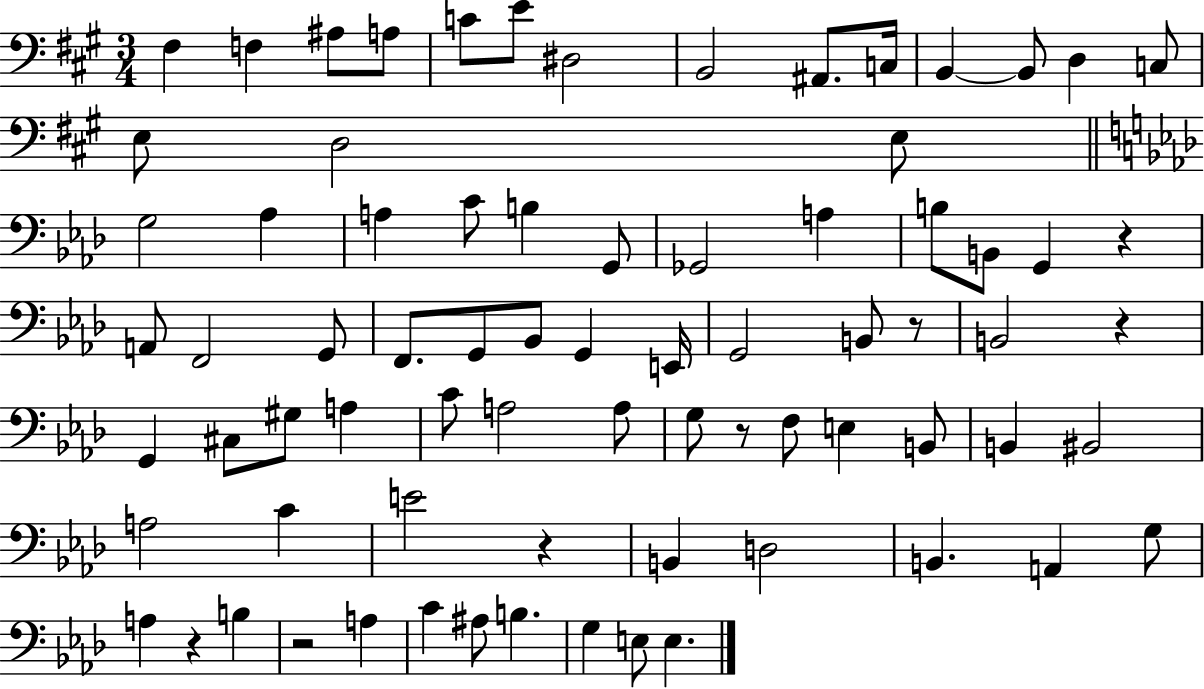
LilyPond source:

{
  \clef bass
  \numericTimeSignature
  \time 3/4
  \key a \major
  fis4 f4 ais8 a8 | c'8 e'8 dis2 | b,2 ais,8. c16 | b,4~ b,8 d4 c8 | \break e8 d2 e8 | \bar "||" \break \key aes \major g2 aes4 | a4 c'8 b4 g,8 | ges,2 a4 | b8 b,8 g,4 r4 | \break a,8 f,2 g,8 | f,8. g,8 bes,8 g,4 e,16 | g,2 b,8 r8 | b,2 r4 | \break g,4 cis8 gis8 a4 | c'8 a2 a8 | g8 r8 f8 e4 b,8 | b,4 bis,2 | \break a2 c'4 | e'2 r4 | b,4 d2 | b,4. a,4 g8 | \break a4 r4 b4 | r2 a4 | c'4 ais8 b4. | g4 e8 e4. | \break \bar "|."
}